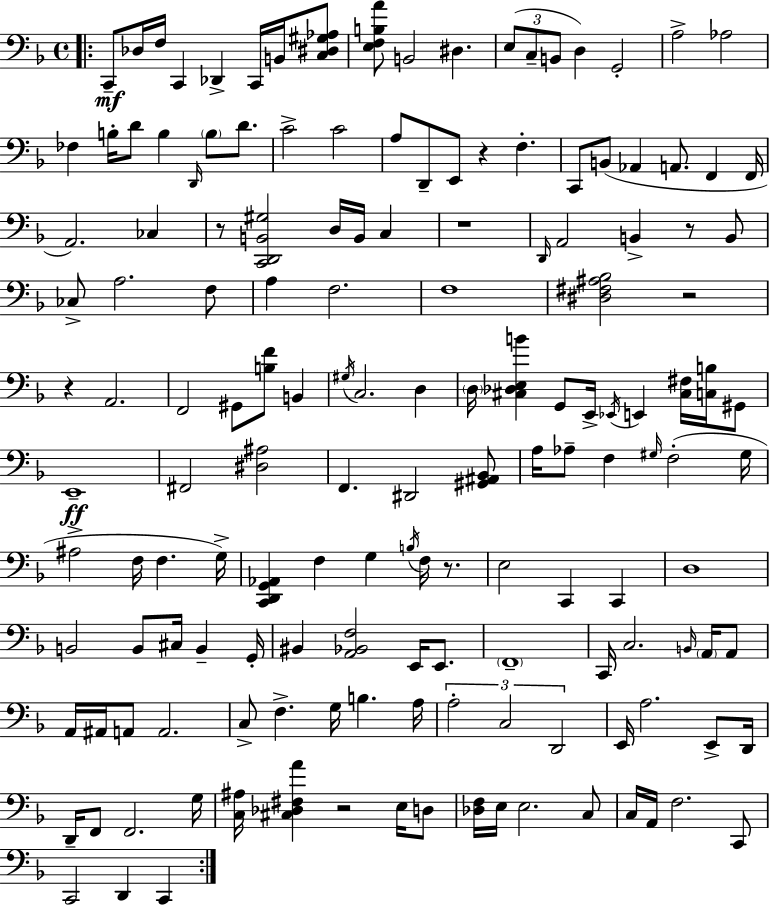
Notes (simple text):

C2/e Db3/s F3/s C2/q Db2/q C2/s B2/s [C3,D#3,G#3,Ab3]/e [E3,F3,B3,A4]/e B2/h D#3/q. 3(E3/e C3/e B2/e) D3/q G2/h A3/h Ab3/h Fb3/q B3/s D4/e B3/q {D2/s} B3/e D4/e. C4/h C4/h A3/e D2/e E2/e R/q F3/q. C2/e B2/e Ab2/q A2/e. F2/q F2/s A2/h. Cb3/q R/e [C2,D2,B2,G#3]/h D3/s B2/s C3/q R/w {D2/s} A2/h B2/q R/e B2/e Cb3/e A3/h. F3/e A3/q F3/h. F3/w [D#3,F#3,A#3,Bb3]/h R/h R/q A2/h. F2/h G#2/e [B3,F4]/e B2/q {G#3/s} C3/h. D3/q D3/s [C#3,Db3,E3,B4]/q G2/e E2/s {Eb2/s} E2/q [C#3,F#3]/s [C3,B3]/s G#2/e E2/w F#2/h [D#3,A#3]/h F2/q. D#2/h [G#2,A#2,Bb2]/e A3/s Ab3/e F3/q {G#3/s} F3/h G#3/s A#3/h F3/s F3/q. G3/s [C2,D2,G2,Ab2]/q F3/q G3/q {B3/s} F3/s R/e. E3/h C2/q C2/q D3/w B2/h B2/e C#3/s B2/q G2/s B#2/q [A2,Bb2,F3]/h E2/s E2/e. F2/w C2/s C3/h. {B2/s} A2/s A2/e A2/s A#2/s A2/e A2/h. C3/e F3/q. G3/s B3/q. A3/s 3(A3/h C3/h D2/h) E2/s A3/h. E2/e D2/s D2/s F2/e F2/h. G3/s [C3,A#3]/s [C#3,Db3,F#3,A4]/q R/h E3/s D3/e [Db3,F3]/s E3/s E3/h. C3/e C3/s A2/s F3/h. C2/e C2/h D2/q C2/q